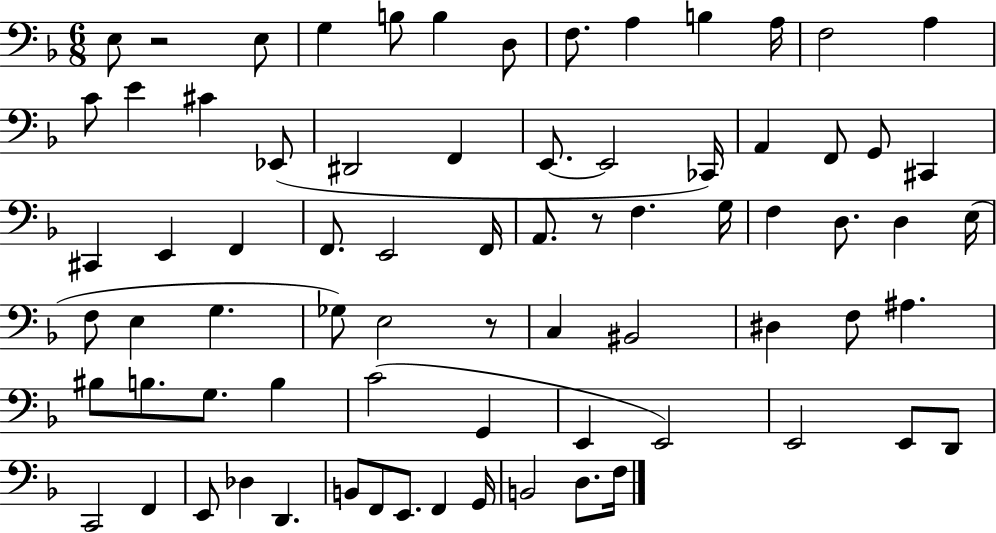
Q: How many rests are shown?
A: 3